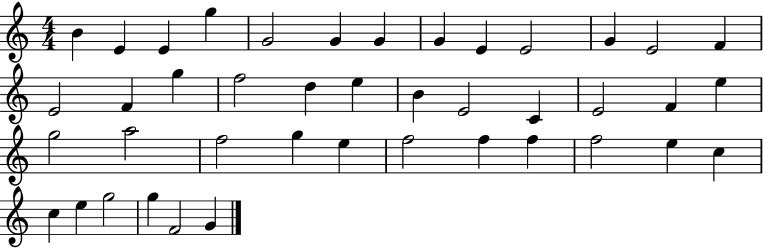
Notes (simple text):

B4/q E4/q E4/q G5/q G4/h G4/q G4/q G4/q E4/q E4/h G4/q E4/h F4/q E4/h F4/q G5/q F5/h D5/q E5/q B4/q E4/h C4/q E4/h F4/q E5/q G5/h A5/h F5/h G5/q E5/q F5/h F5/q F5/q F5/h E5/q C5/q C5/q E5/q G5/h G5/q F4/h G4/q